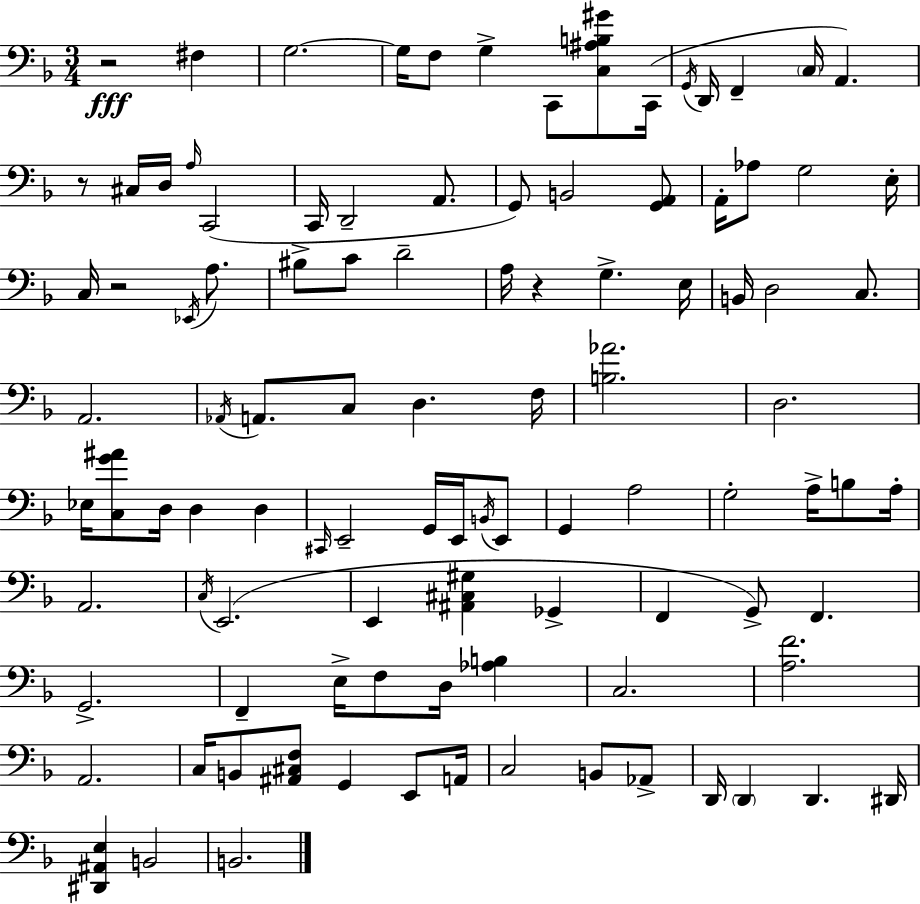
R/h F#3/q G3/h. G3/s F3/e G3/q C2/e [C3,A#3,B3,G#4]/e C2/s {G2/s} D2/s F2/q C3/s A2/q. R/e C#3/s D3/s {A3/s} C2/h C2/s D2/h A2/e. G2/e B2/h [G2,A2]/e A2/s Ab3/e G3/h E3/s C3/s R/h {Eb2/s} A3/e. B#3/e C4/e D4/h A3/s R/q G3/q. E3/s B2/s D3/h C3/e. A2/h. {Ab2/s} A2/e. C3/e D3/q. F3/s [B3,Ab4]/h. D3/h. Eb3/s [C3,G4,A#4]/e D3/s D3/q D3/q {C#2/s} E2/h G2/s E2/s {B2/s} E2/e G2/q A3/h G3/h A3/s B3/e A3/s A2/h. {C3/s} E2/h. E2/q [A#2,C#3,G#3]/q Gb2/q F2/q G2/e F2/q. G2/h. F2/q E3/s F3/e D3/s [Ab3,B3]/q C3/h. [A3,F4]/h. A2/h. C3/s B2/e [A#2,C#3,F3]/e G2/q E2/e A2/s C3/h B2/e Ab2/e D2/s D2/q D2/q. D#2/s [D#2,A#2,E3]/q B2/h B2/h.